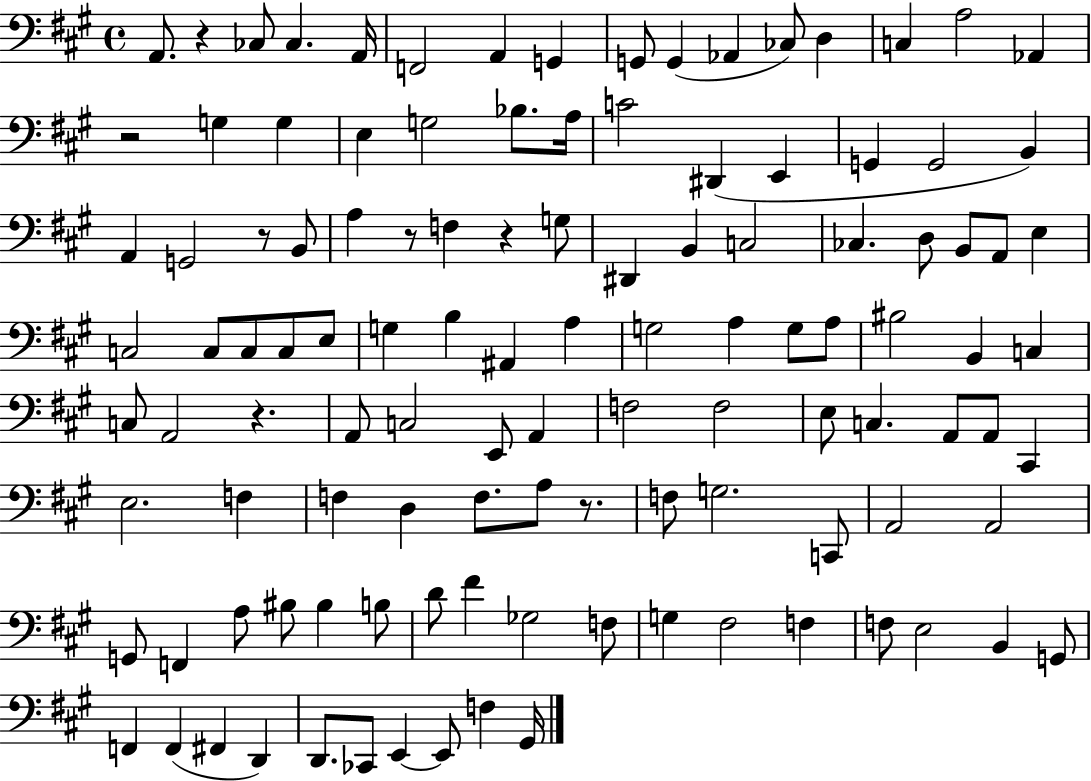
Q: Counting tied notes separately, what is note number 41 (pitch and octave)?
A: E3